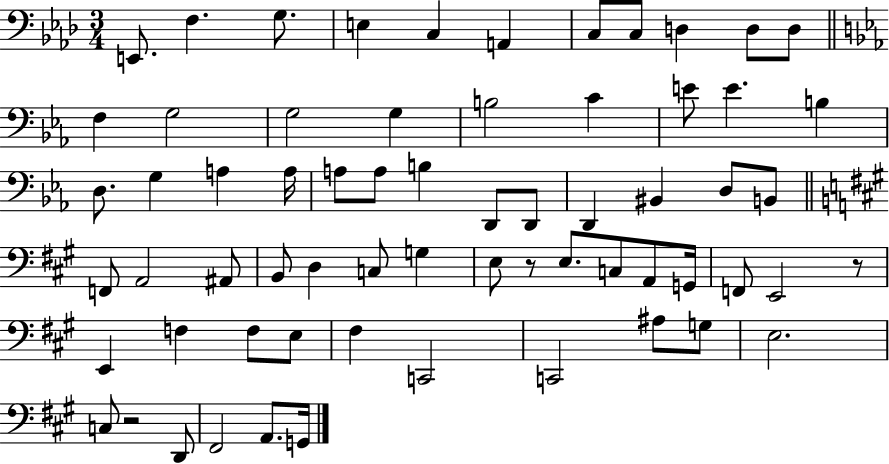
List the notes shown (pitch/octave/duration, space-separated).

E2/e. F3/q. G3/e. E3/q C3/q A2/q C3/e C3/e D3/q D3/e D3/e F3/q G3/h G3/h G3/q B3/h C4/q E4/e E4/q. B3/q D3/e. G3/q A3/q A3/s A3/e A3/e B3/q D2/e D2/e D2/q B#2/q D3/e B2/e F2/e A2/h A#2/e B2/e D3/q C3/e G3/q E3/e R/e E3/e. C3/e A2/e G2/s F2/e E2/h R/e E2/q F3/q F3/e E3/e F#3/q C2/h C2/h A#3/e G3/e E3/h. C3/e R/h D2/e F#2/h A2/e. G2/s